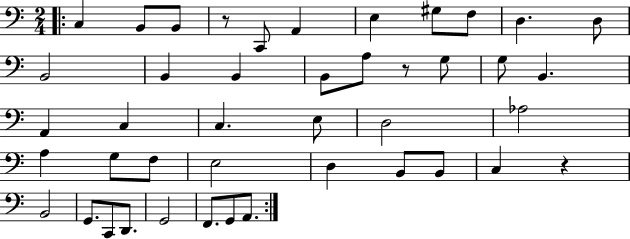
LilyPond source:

{
  \clef bass
  \numericTimeSignature
  \time 2/4
  \key c \major
  \repeat volta 2 { \bar ".|:" c4 b,8 b,8 | r8 c,8 a,4 | e4 gis8 f8 | d4. d8 | \break b,2 | b,4 b,4 | b,8 a8 r8 g8 | g8 b,4. | \break a,4 c4 | c4. e8 | d2 | aes2 | \break a4 g8 f8 | e2 | d4 b,8 b,8 | c4 r4 | \break b,2 | g,8. c,8 d,8. | g,2 | f,8. g,8 a,8. | \break }
}